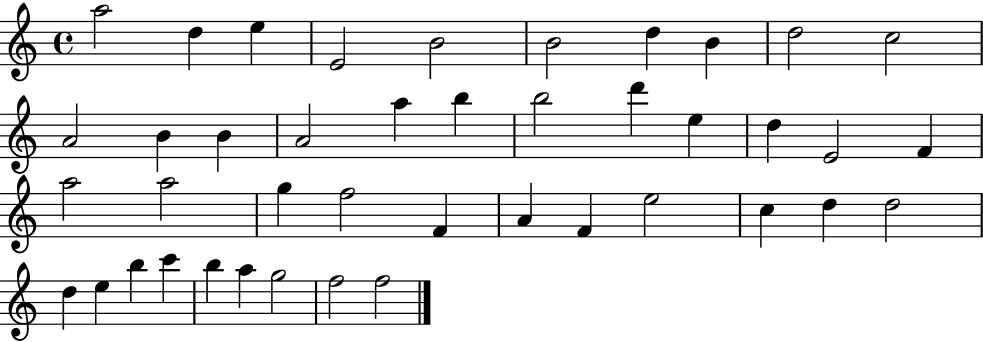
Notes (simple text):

A5/h D5/q E5/q E4/h B4/h B4/h D5/q B4/q D5/h C5/h A4/h B4/q B4/q A4/h A5/q B5/q B5/h D6/q E5/q D5/q E4/h F4/q A5/h A5/h G5/q F5/h F4/q A4/q F4/q E5/h C5/q D5/q D5/h D5/q E5/q B5/q C6/q B5/q A5/q G5/h F5/h F5/h